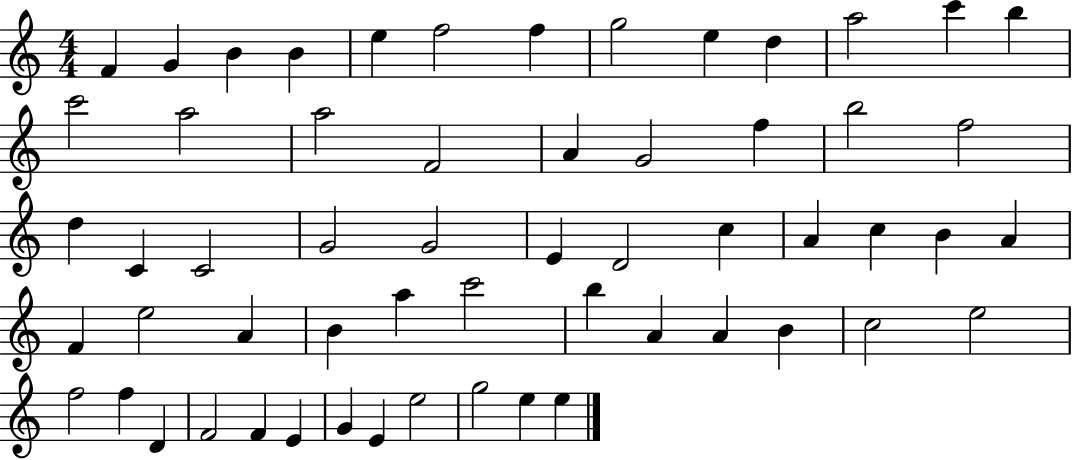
F4/q G4/q B4/q B4/q E5/q F5/h F5/q G5/h E5/q D5/q A5/h C6/q B5/q C6/h A5/h A5/h F4/h A4/q G4/h F5/q B5/h F5/h D5/q C4/q C4/h G4/h G4/h E4/q D4/h C5/q A4/q C5/q B4/q A4/q F4/q E5/h A4/q B4/q A5/q C6/h B5/q A4/q A4/q B4/q C5/h E5/h F5/h F5/q D4/q F4/h F4/q E4/q G4/q E4/q E5/h G5/h E5/q E5/q